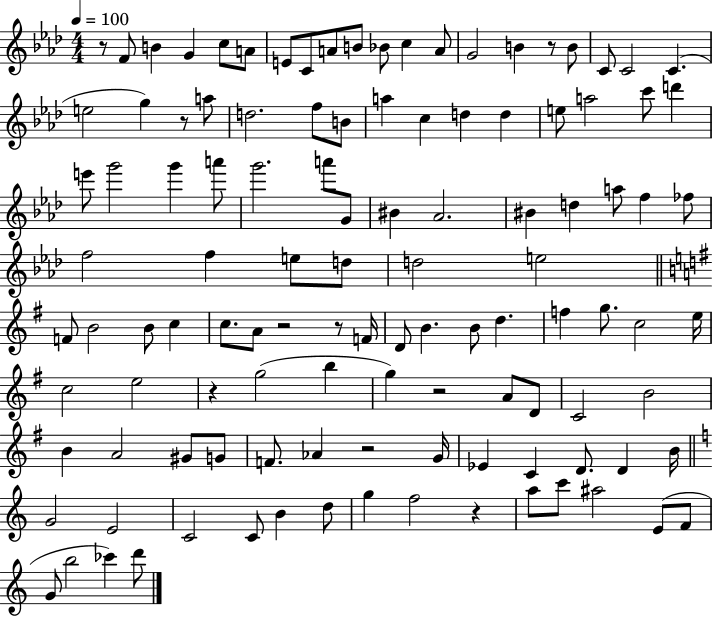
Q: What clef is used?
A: treble